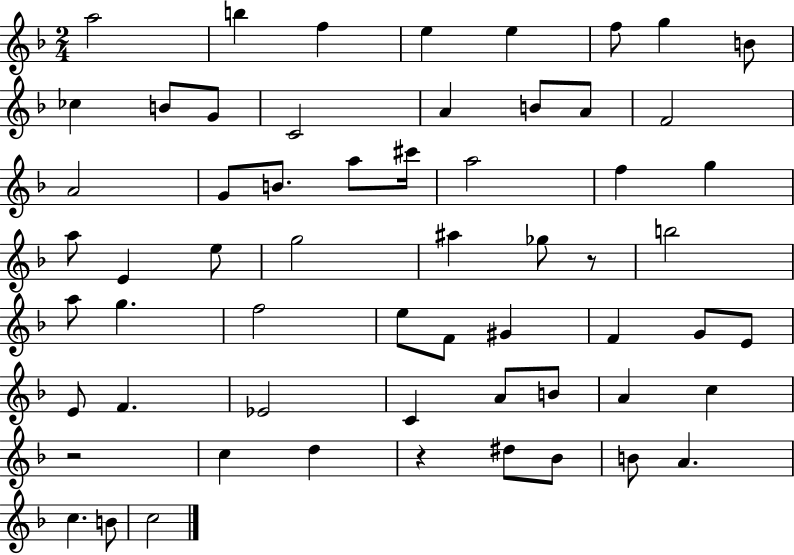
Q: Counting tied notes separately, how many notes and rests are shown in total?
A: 60